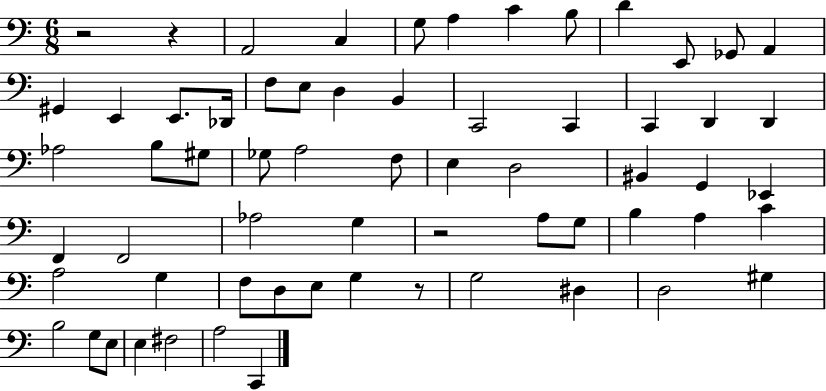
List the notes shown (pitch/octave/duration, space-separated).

R/h R/q A2/h C3/q G3/e A3/q C4/q B3/e D4/q E2/e Gb2/e A2/q G#2/q E2/q E2/e. Db2/s F3/e E3/e D3/q B2/q C2/h C2/q C2/q D2/q D2/q Ab3/h B3/e G#3/e Gb3/e A3/h F3/e E3/q D3/h B#2/q G2/q Eb2/q F2/q F2/h Ab3/h G3/q R/h A3/e G3/e B3/q A3/q C4/q A3/h G3/q F3/e D3/e E3/e G3/q R/e G3/h D#3/q D3/h G#3/q B3/h G3/e E3/e E3/q F#3/h A3/h C2/q